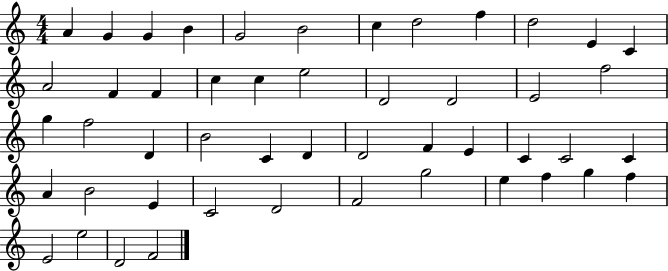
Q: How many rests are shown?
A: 0